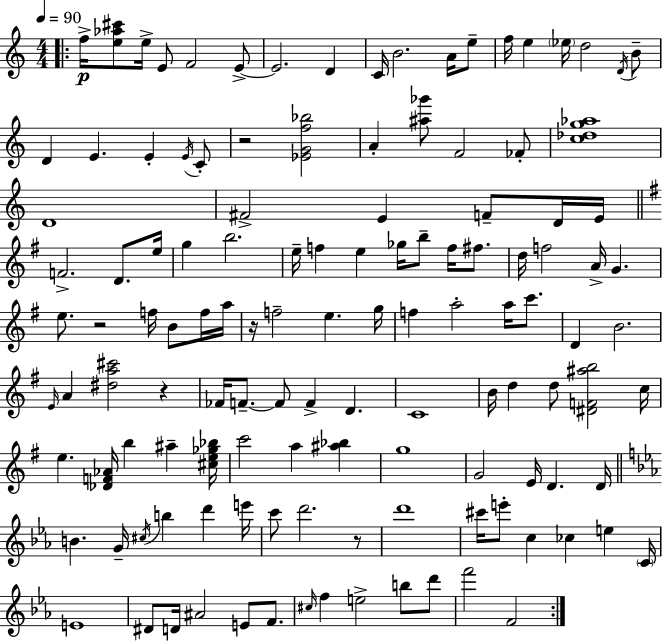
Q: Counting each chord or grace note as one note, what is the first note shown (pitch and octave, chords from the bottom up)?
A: F5